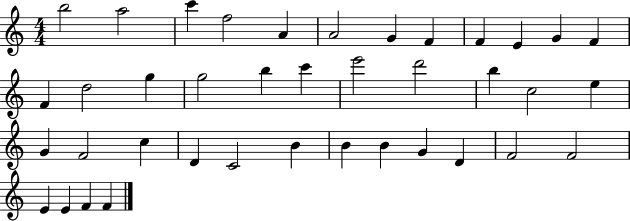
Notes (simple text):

B5/h A5/h C6/q F5/h A4/q A4/h G4/q F4/q F4/q E4/q G4/q F4/q F4/q D5/h G5/q G5/h B5/q C6/q E6/h D6/h B5/q C5/h E5/q G4/q F4/h C5/q D4/q C4/h B4/q B4/q B4/q G4/q D4/q F4/h F4/h E4/q E4/q F4/q F4/q